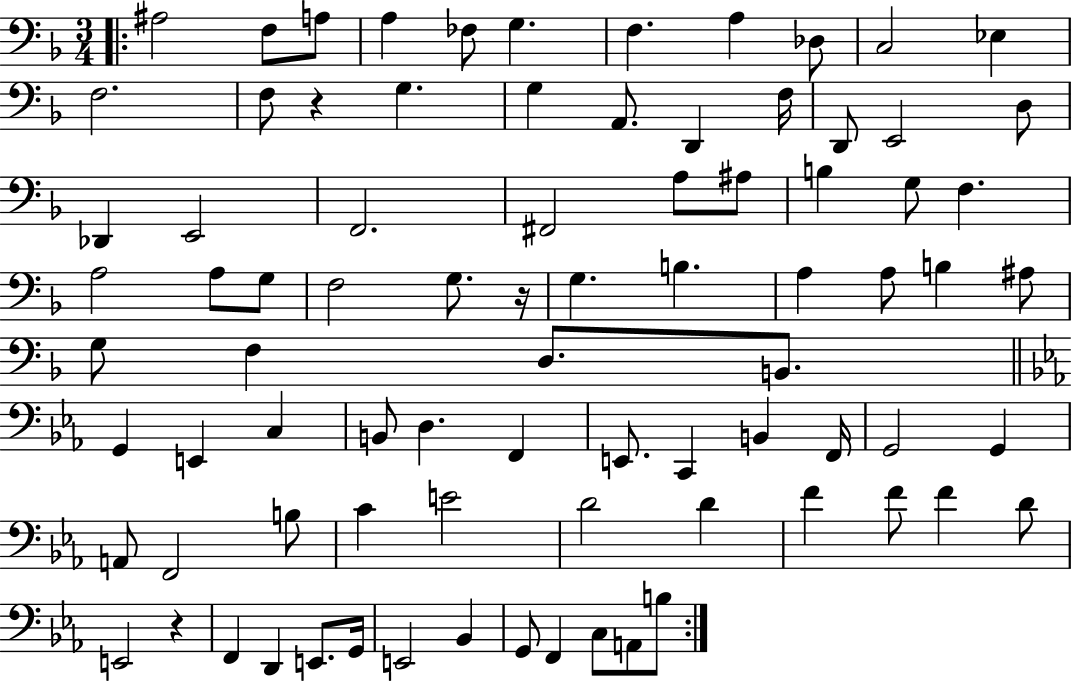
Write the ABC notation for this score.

X:1
T:
M:3/4
L:1/8
K:F clef=bass
|: ^A,4 F, =A, | A,2 _F, G,3 | F,3 A,2 _D, | C,4 _E,2 |
F,6 | F, z2 G,3 | G,2 A,,3/2 D,,2 F,/2 | D,, E,,4 D, |
_D,,2 E,,4 | F,,6 | ^F,,4 A, ^A, | =B,2 G, F,3 |
A,4 A, G, | F,4 G,3/2 z/2 | G,3 =B,3 | A,2 A, =B,2 ^A, |
G, F,2 D,3/2 =B,,3/2 ||
K:Cm clef=bass
G,,2 =E,,2 C,2 | =B,, D,3 F,,2 | =E,,3/2 C,,2 =B,,2 F,,/2 | G,,4 G,,2 |
=A,, F,,4 =B, | C2 =E4 | D4 D2 | F2 F F2 D |
=E,,4 z2 | F,,2 D,,2 =E,,3/2 G,,/2 | =E,,4 B,,2 | G,, F,,2 C, =A,, =B, :|